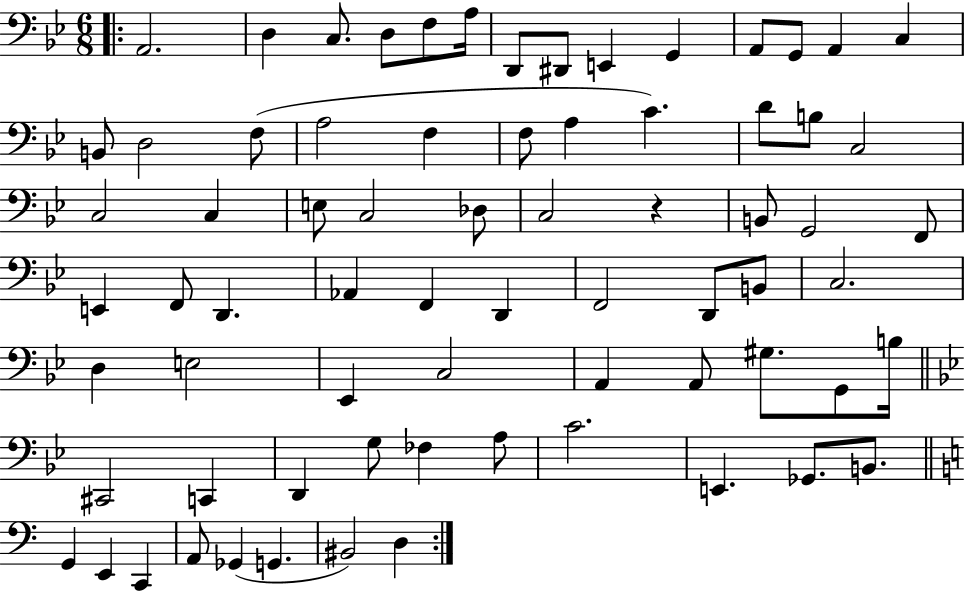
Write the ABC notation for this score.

X:1
T:
M:6/8
L:1/8
K:Bb clef=bass
|: A,,6 | D,2 C,3/2 D, F, A,/2 | D,, ^D,, =E,,2 G,,2 | A,, G,, A,,2 C,2 |
=B,, D,4 (F, | A,4 F,2 | F, A,2 C3) | D =B, C,4 |
C,4 C,2 | =E, C,4 _D, | C,4 z2 | =B,, G,,4 F,, |
=E,,2 F,, D,,3 | _A,,2 F,,2 D,,2 | F,,4 D,, =B,, | C,6 |
D,2 =E,4 | E,,2 C,4 | A,,2 A,, ^G,3/2 =G,, =B,/2 ||
K:Bb clef=bass
^C,,4 =C,,2 | D,,2 G, _F,2 A, | C6 | =E,,3 _G,,3/2 =B,,3/2 ||
K:C clef=bass
G,,2 E,,2 C,,2 | A,, (_G,,2 =G,,3 | ^B,,4) D,2 :|